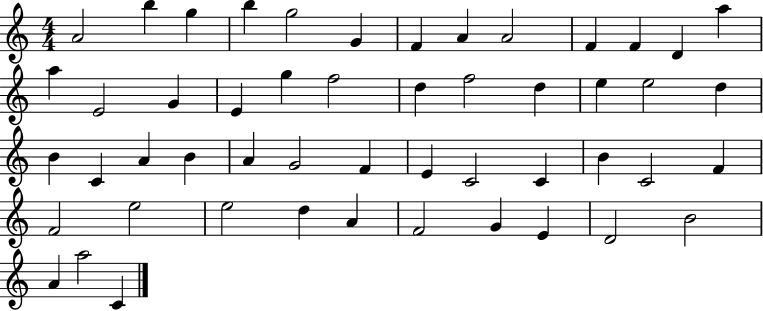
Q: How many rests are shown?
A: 0